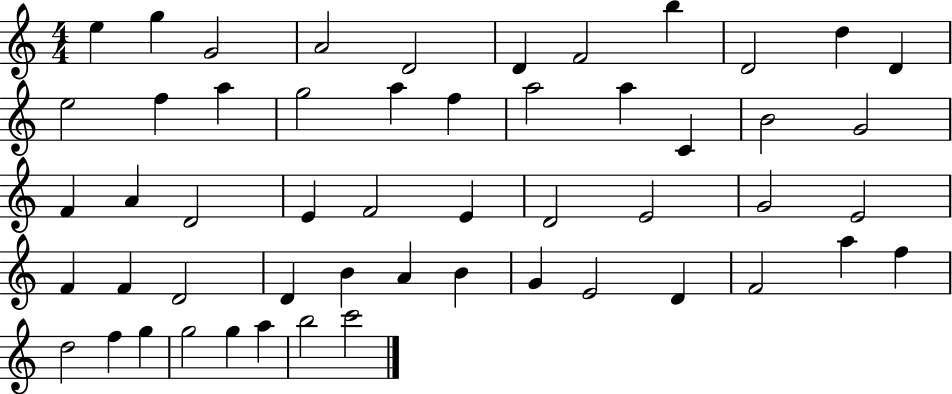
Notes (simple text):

E5/q G5/q G4/h A4/h D4/h D4/q F4/h B5/q D4/h D5/q D4/q E5/h F5/q A5/q G5/h A5/q F5/q A5/h A5/q C4/q B4/h G4/h F4/q A4/q D4/h E4/q F4/h E4/q D4/h E4/h G4/h E4/h F4/q F4/q D4/h D4/q B4/q A4/q B4/q G4/q E4/h D4/q F4/h A5/q F5/q D5/h F5/q G5/q G5/h G5/q A5/q B5/h C6/h